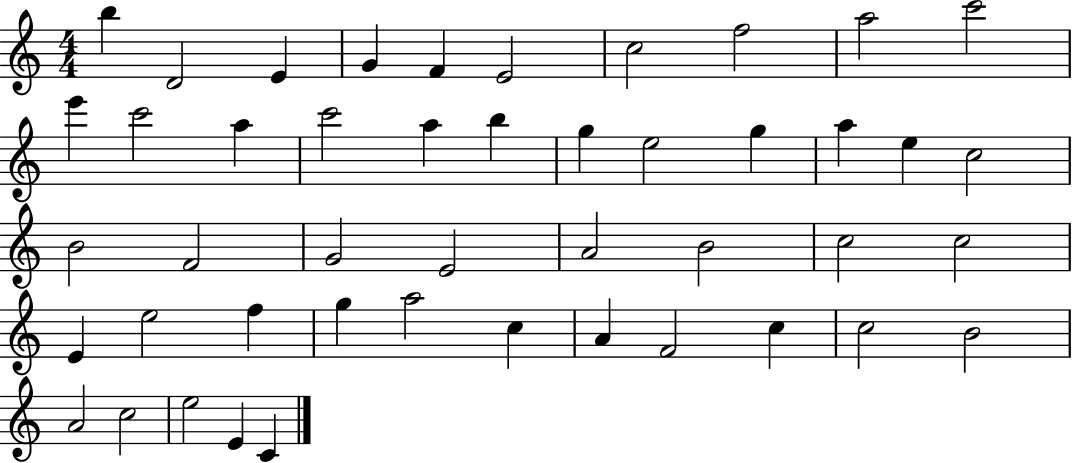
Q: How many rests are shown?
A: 0